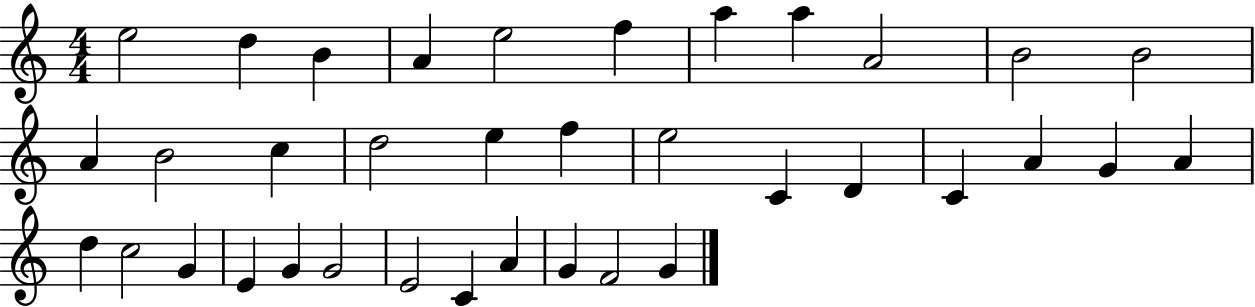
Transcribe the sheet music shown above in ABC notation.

X:1
T:
M:4/4
L:1/8
K:C
e4 d2 B2 | A2 e4 f2 | a2 a2 A4 | B4 B4 |
A2 B4 c2 | d4 e2 f2 | e4 C2 D2 | C2 A2 G2 A2 |
d2 c4 G2 | E2 G2 G4 | E4 C2 A2 | G2 F4 G2 |]